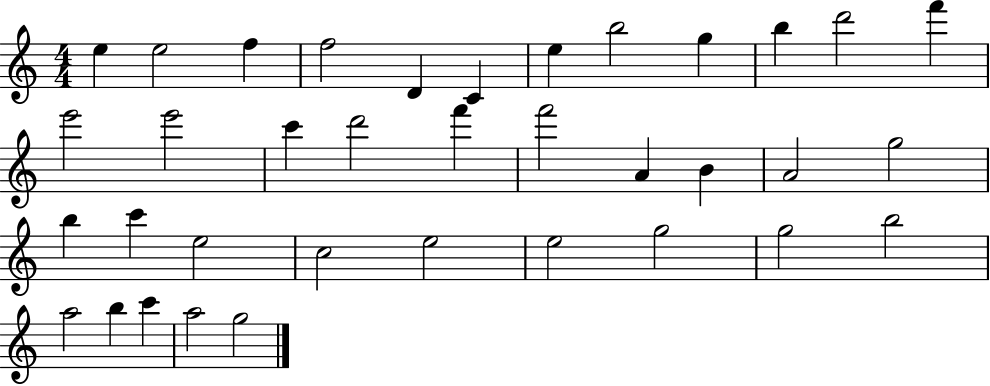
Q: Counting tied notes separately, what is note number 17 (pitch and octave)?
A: F6